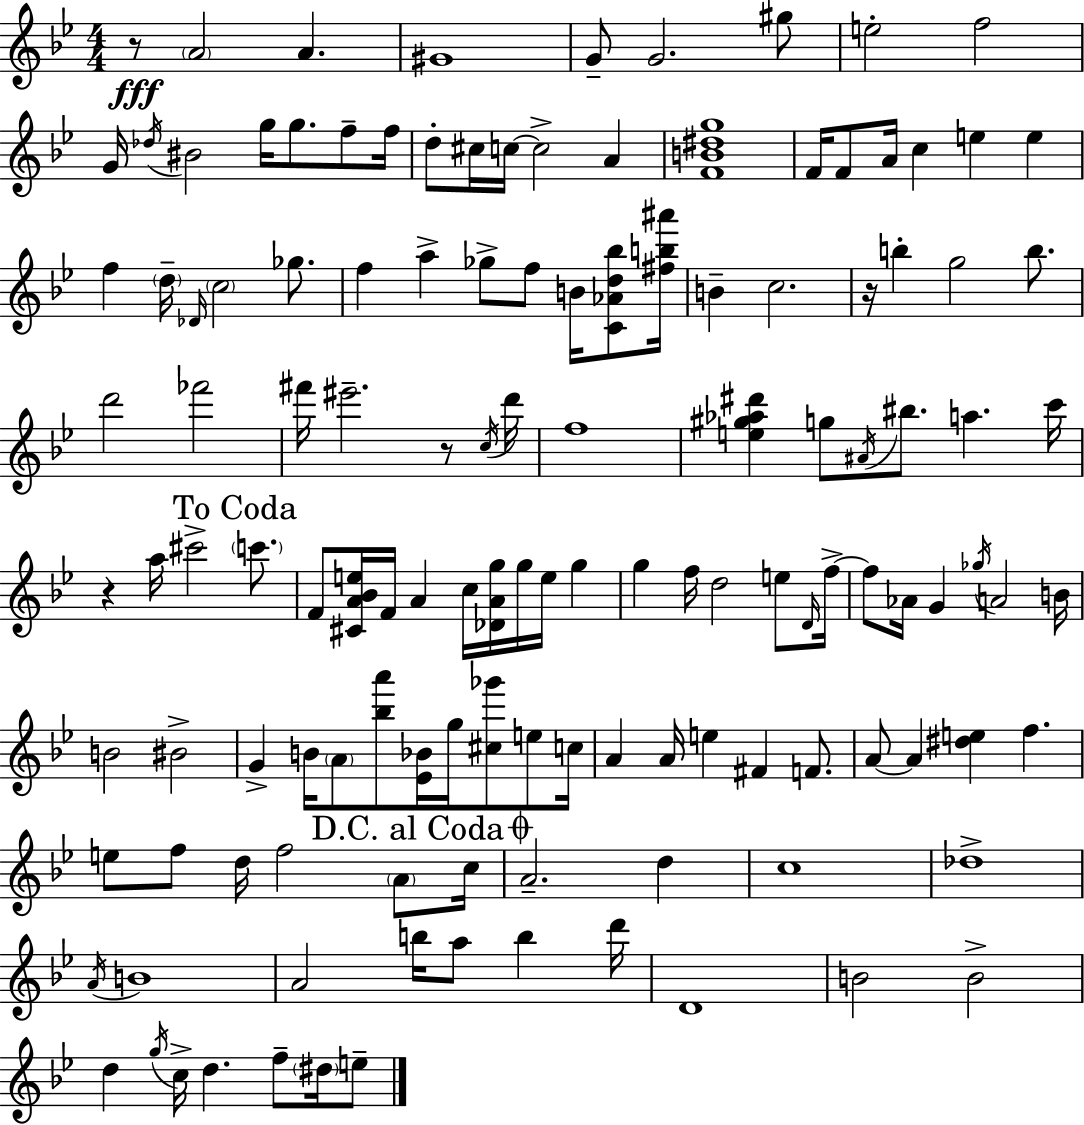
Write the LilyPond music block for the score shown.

{
  \clef treble
  \numericTimeSignature
  \time 4/4
  \key bes \major
  r8\fff \parenthesize a'2 a'4. | gis'1 | g'8-- g'2. gis''8 | e''2-. f''2 | \break g'16 \acciaccatura { des''16 } bis'2 g''16 g''8. f''8-- f''16 | d''8-. cis''16 c''16~ c''2-> a'4 | <f' b' dis'' g''>1 | f'16 f'8 a'16 c''4 e''4 e''4 | \break f''4 \parenthesize d''16-- \grace { des'16 } \parenthesize c''2 ges''8. | f''4 a''4-> ges''8-> f''8 b'16 <c' aes' d'' bes''>8 <fis'' b'' ais'''>16 | b'4-- c''2. | r16 b''4-. g''2 b''8. | \break d'''2 fes'''2 | fis'''16 eis'''2.-- r8 \acciaccatura { c''16 } d'''16 | f''1 | <e'' gis'' aes'' dis'''>4 g''8 \acciaccatura { ais'16 } bis''8. a''4. c'''16 | \break r4 a''16 cis'''2-> \parenthesize c'''8. | \once \override Score.RehearsalMark.break-visibility = #begin-of-line-invisible \once \override Score.RehearsalMark.self-alignment-X = #RIGHT \mark "To Coda" f'8 <cis' a' bes' e''>16 f'16 a'4 c''16 <des' a' g''>16 g''16 e''16 g''4 | g''4 f''16 d''2 e''8 \grace { d'16 } f''16->~ | f''8 aes'16 g'4 \acciaccatura { ges''16 } a'2 b'16 | \break b'2 bis'2-> | g'4-> b'16 \parenthesize a'8 <bes'' a'''>8 <ees' bes'>16 g''16 <cis'' ges'''>8 e''8 c''16 | a'4 a'16 e''4 fis'4 f'8. | a'8~ a'4 <dis'' e''>4 f''4. | \break e''8 f''8 d''16 f''2 \parenthesize a'8 c''16 | \once \override Score.RehearsalMark.break-visibility = #begin-of-line-invisible \once \override Score.RehearsalMark.self-alignment-X = #RIGHT \mark "D.C. al Coda" <>^\markup { \musicglyph "scripts.coda" } a'2.-- d''4 | c''1 | des''1-> | \break \acciaccatura { a'16 } b'1 | a'2 b''16 a''8 b''4 d'''16 | d'1 | b'2 b'2-> | \break d''4 \acciaccatura { g''16 } c''16-> d''4. f''8-- \parenthesize dis''16 e''8-- | \bar "|."
}